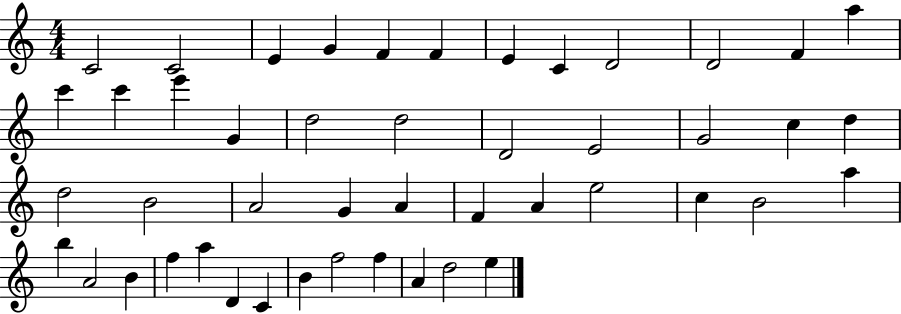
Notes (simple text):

C4/h C4/h E4/q G4/q F4/q F4/q E4/q C4/q D4/h D4/h F4/q A5/q C6/q C6/q E6/q G4/q D5/h D5/h D4/h E4/h G4/h C5/q D5/q D5/h B4/h A4/h G4/q A4/q F4/q A4/q E5/h C5/q B4/h A5/q B5/q A4/h B4/q F5/q A5/q D4/q C4/q B4/q F5/h F5/q A4/q D5/h E5/q